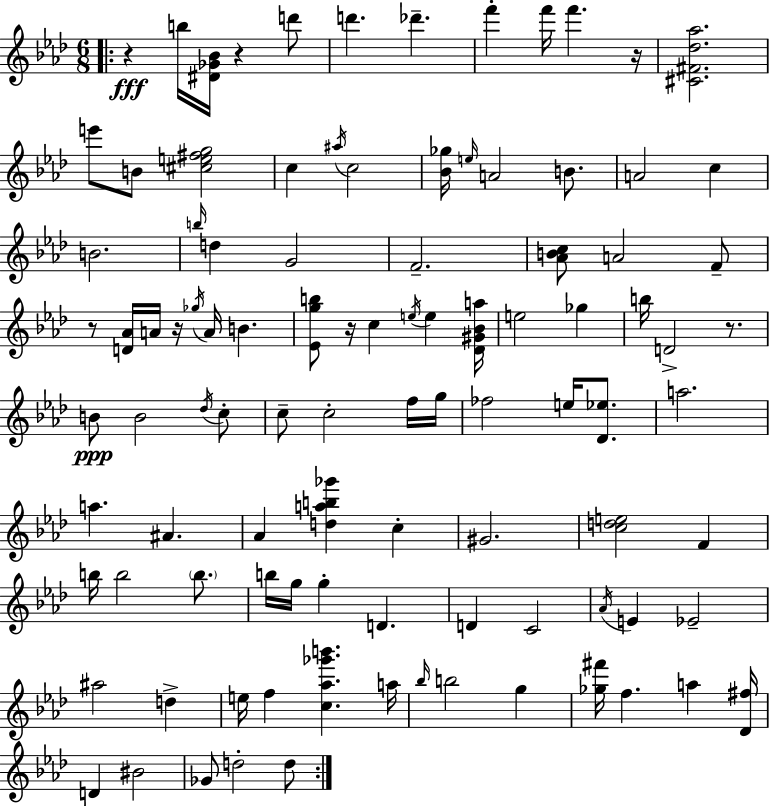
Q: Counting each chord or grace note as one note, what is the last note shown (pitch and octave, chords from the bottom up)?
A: D5